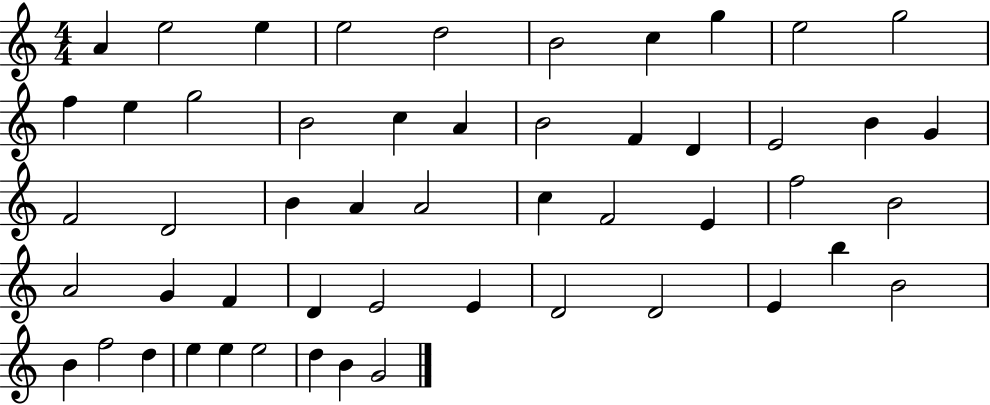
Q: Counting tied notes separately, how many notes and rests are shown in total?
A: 52